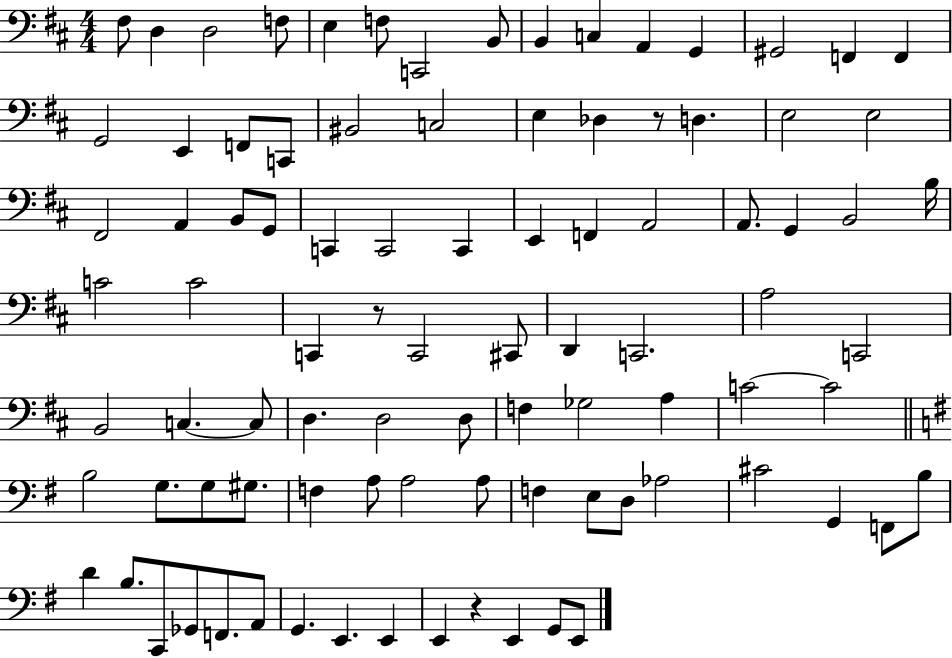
F#3/e D3/q D3/h F3/e E3/q F3/e C2/h B2/e B2/q C3/q A2/q G2/q G#2/h F2/q F2/q G2/h E2/q F2/e C2/e B#2/h C3/h E3/q Db3/q R/e D3/q. E3/h E3/h F#2/h A2/q B2/e G2/e C2/q C2/h C2/q E2/q F2/q A2/h A2/e. G2/q B2/h B3/s C4/h C4/h C2/q R/e C2/h C#2/e D2/q C2/h. A3/h C2/h B2/h C3/q. C3/e D3/q. D3/h D3/e F3/q Gb3/h A3/q C4/h C4/h B3/h G3/e. G3/e G#3/e. F3/q A3/e A3/h A3/e F3/q E3/e D3/e Ab3/h C#4/h G2/q F2/e B3/e D4/q B3/e. C2/e Gb2/e F2/e. A2/e G2/q. E2/q. E2/q E2/q R/q E2/q G2/e E2/e